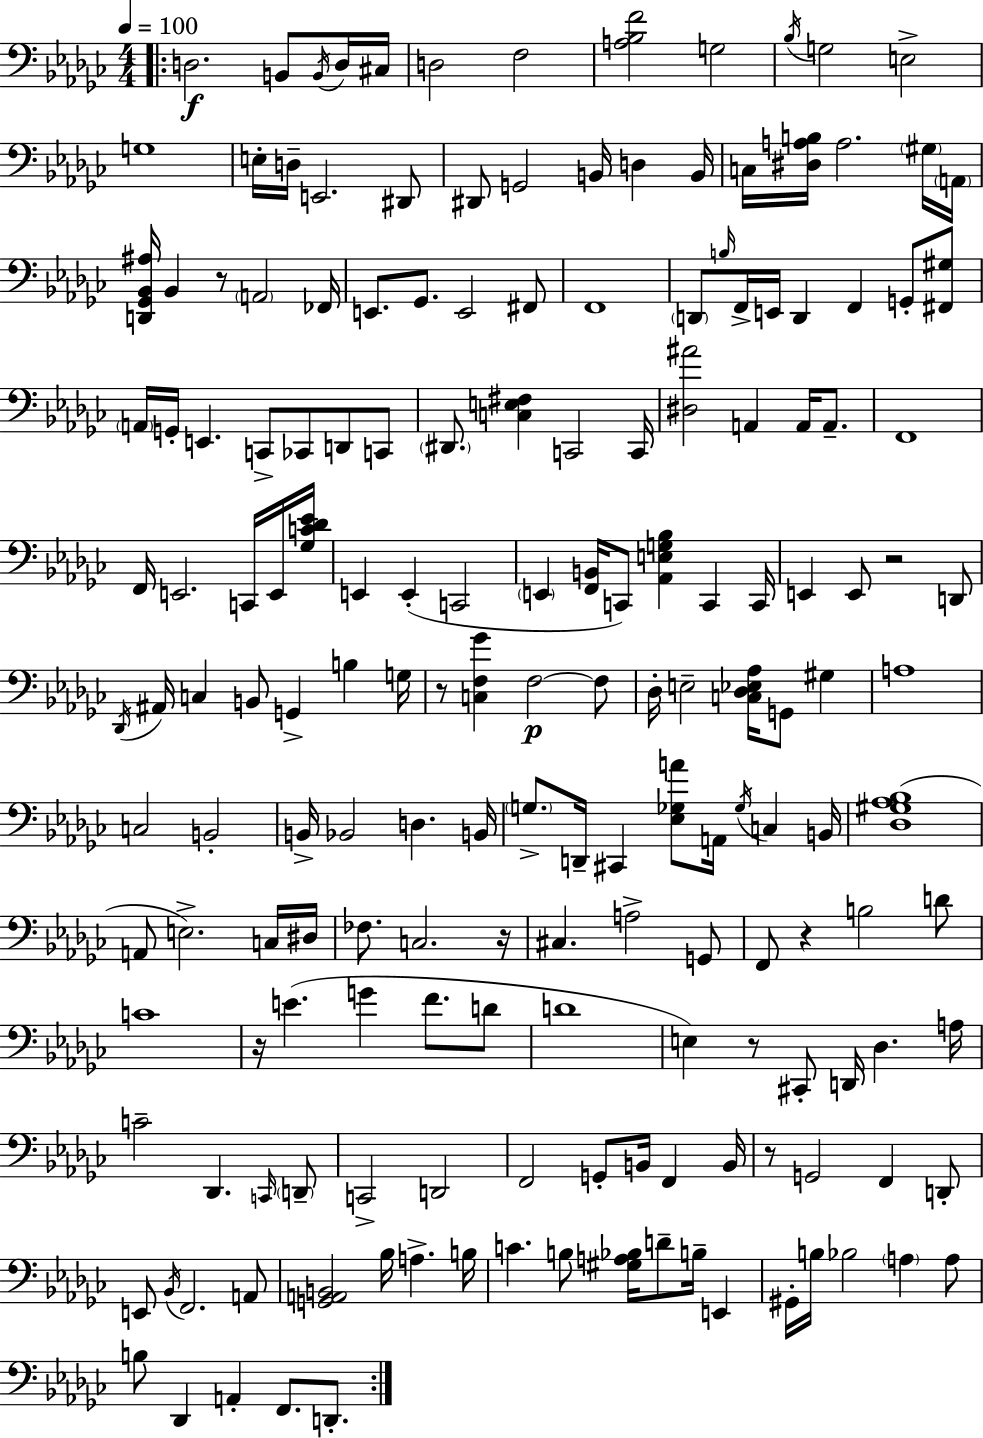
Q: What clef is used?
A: bass